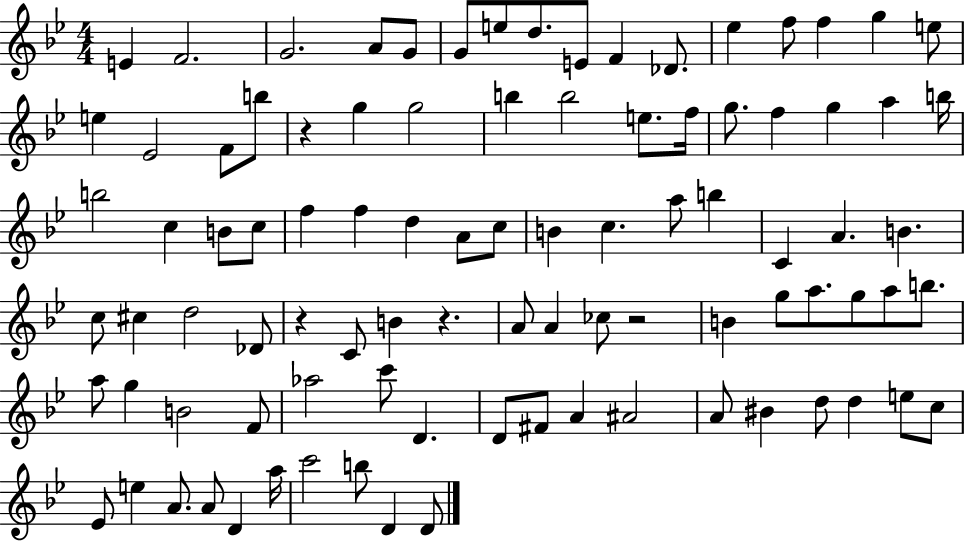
{
  \clef treble
  \numericTimeSignature
  \time 4/4
  \key bes \major
  e'4 f'2. | g'2. a'8 g'8 | g'8 e''8 d''8. e'8 f'4 des'8. | ees''4 f''8 f''4 g''4 e''8 | \break e''4 ees'2 f'8 b''8 | r4 g''4 g''2 | b''4 b''2 e''8. f''16 | g''8. f''4 g''4 a''4 b''16 | \break b''2 c''4 b'8 c''8 | f''4 f''4 d''4 a'8 c''8 | b'4 c''4. a''8 b''4 | c'4 a'4. b'4. | \break c''8 cis''4 d''2 des'8 | r4 c'8 b'4 r4. | a'8 a'4 ces''8 r2 | b'4 g''8 a''8. g''8 a''8 b''8. | \break a''8 g''4 b'2 f'8 | aes''2 c'''8 d'4. | d'8 fis'8 a'4 ais'2 | a'8 bis'4 d''8 d''4 e''8 c''8 | \break ees'8 e''4 a'8. a'8 d'4 a''16 | c'''2 b''8 d'4 d'8 | \bar "|."
}